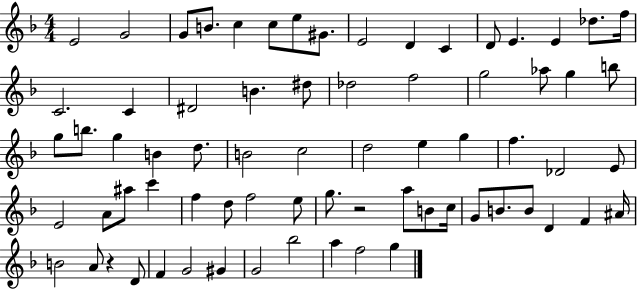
{
  \clef treble
  \numericTimeSignature
  \time 4/4
  \key f \major
  e'2 g'2 | g'8 b'8. c''4 c''8 e''8 gis'8. | e'2 d'4 c'4 | d'8 e'4. e'4 des''8. f''16 | \break c'2. c'4 | dis'2 b'4. dis''8 | des''2 f''2 | g''2 aes''8 g''4 b''8 | \break g''8 b''8. g''4 b'4 d''8. | b'2 c''2 | d''2 e''4 g''4 | f''4. des'2 e'8 | \break e'2 a'8 ais''8 c'''4 | f''4 d''8 f''2 e''8 | g''8. r2 a''8 b'8 c''16 | g'8 b'8. b'8 d'4 f'4 ais'16 | \break b'2 a'8 r4 d'8 | f'4 g'2 gis'4 | g'2 bes''2 | a''4 f''2 g''4 | \break \bar "|."
}